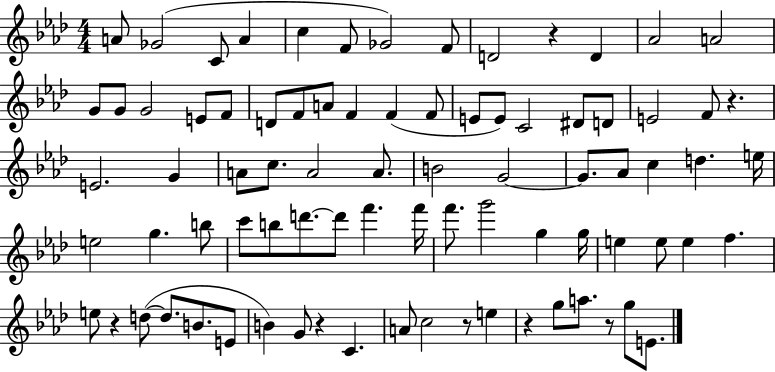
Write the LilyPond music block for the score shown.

{
  \clef treble
  \numericTimeSignature
  \time 4/4
  \key aes \major
  a'8 ges'2( c'8 a'4 | c''4 f'8 ges'2) f'8 | d'2 r4 d'4 | aes'2 a'2 | \break g'8 g'8 g'2 e'8 f'8 | d'8 f'8 a'8 f'4 f'4( f'8 | e'8 e'8) c'2 dis'8 d'8 | e'2 f'8 r4. | \break e'2. g'4 | a'8 c''8. a'2 a'8. | b'2 g'2~ | g'8. aes'8 c''4 d''4. e''16 | \break e''2 g''4. b''8 | c'''8 b''8 d'''8.~ d'''8 f'''4. f'''16 | f'''8. g'''2 g''4 g''16 | e''4 e''8 e''4 f''4. | \break e''8 r4 d''8~( d''8. b'8. e'8 | b'4) g'8 r4 c'4. | a'8 c''2 r8 e''4 | r4 g''8 a''8. r8 g''8 e'8. | \break \bar "|."
}